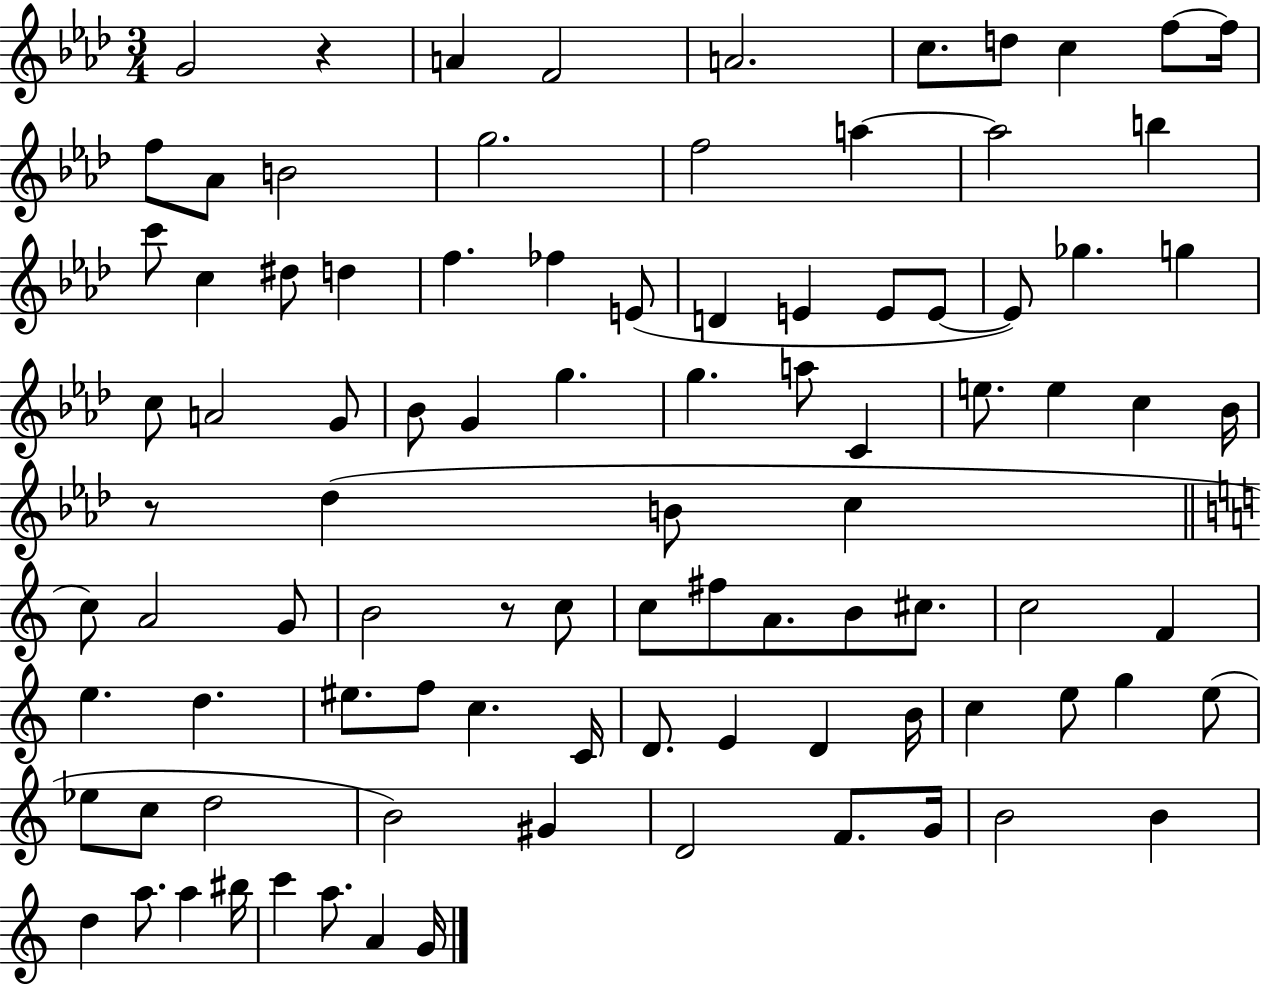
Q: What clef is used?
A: treble